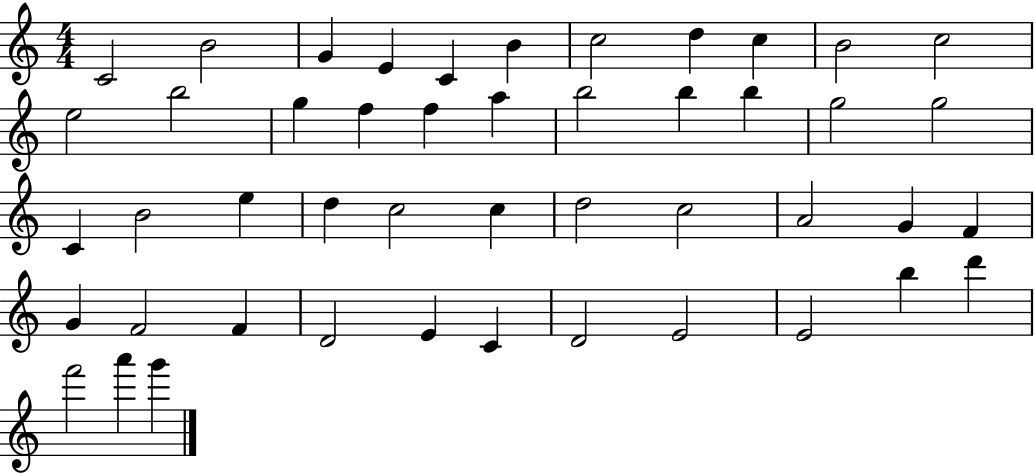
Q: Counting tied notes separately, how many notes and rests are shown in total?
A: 47